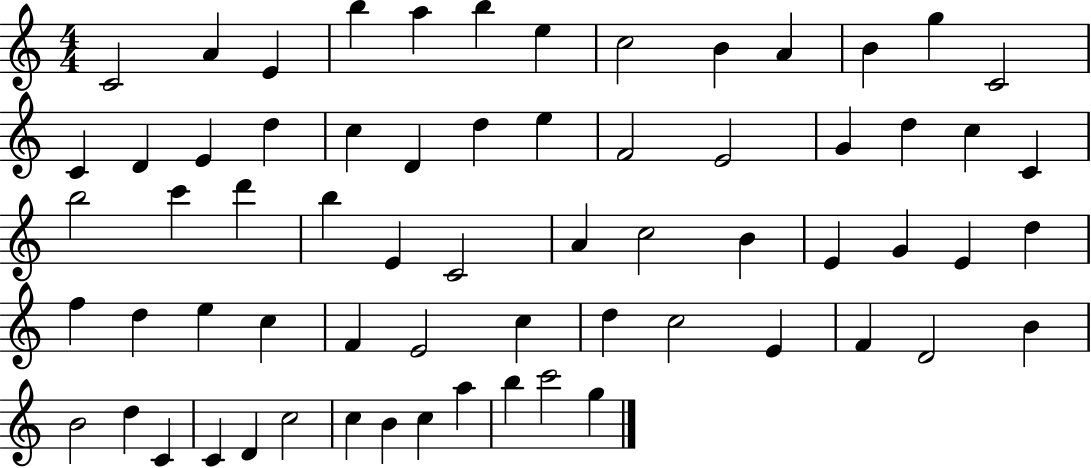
{
  \clef treble
  \numericTimeSignature
  \time 4/4
  \key c \major
  c'2 a'4 e'4 | b''4 a''4 b''4 e''4 | c''2 b'4 a'4 | b'4 g''4 c'2 | \break c'4 d'4 e'4 d''4 | c''4 d'4 d''4 e''4 | f'2 e'2 | g'4 d''4 c''4 c'4 | \break b''2 c'''4 d'''4 | b''4 e'4 c'2 | a'4 c''2 b'4 | e'4 g'4 e'4 d''4 | \break f''4 d''4 e''4 c''4 | f'4 e'2 c''4 | d''4 c''2 e'4 | f'4 d'2 b'4 | \break b'2 d''4 c'4 | c'4 d'4 c''2 | c''4 b'4 c''4 a''4 | b''4 c'''2 g''4 | \break \bar "|."
}